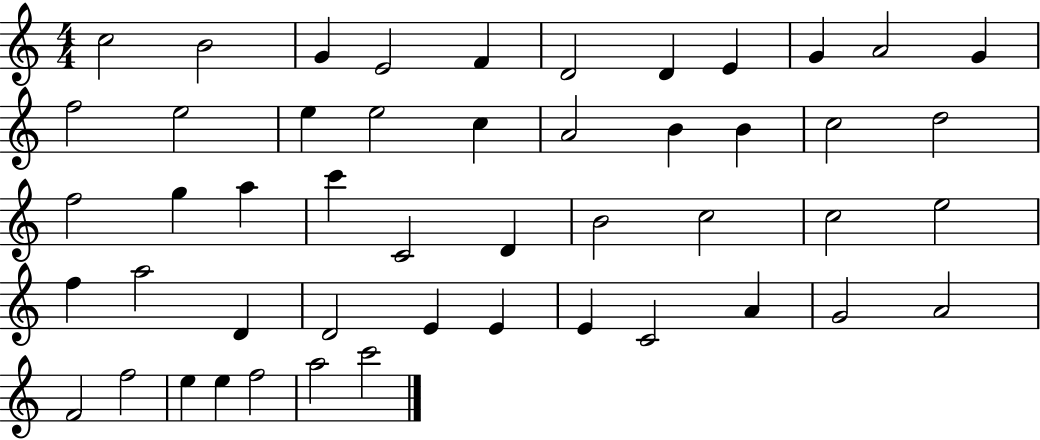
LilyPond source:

{
  \clef treble
  \numericTimeSignature
  \time 4/4
  \key c \major
  c''2 b'2 | g'4 e'2 f'4 | d'2 d'4 e'4 | g'4 a'2 g'4 | \break f''2 e''2 | e''4 e''2 c''4 | a'2 b'4 b'4 | c''2 d''2 | \break f''2 g''4 a''4 | c'''4 c'2 d'4 | b'2 c''2 | c''2 e''2 | \break f''4 a''2 d'4 | d'2 e'4 e'4 | e'4 c'2 a'4 | g'2 a'2 | \break f'2 f''2 | e''4 e''4 f''2 | a''2 c'''2 | \bar "|."
}